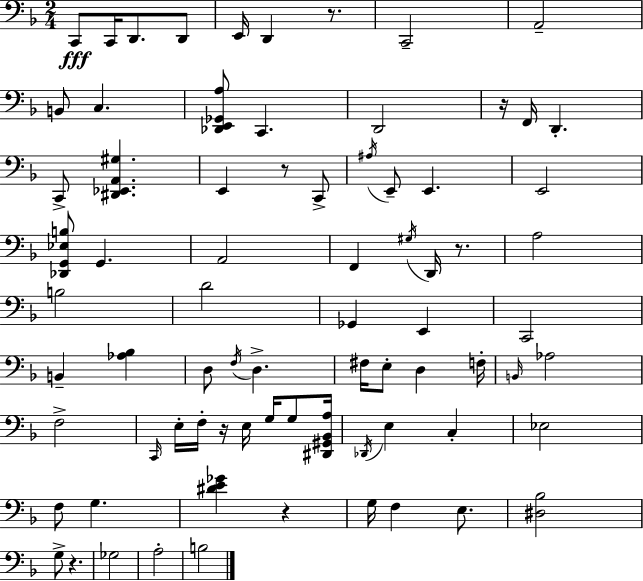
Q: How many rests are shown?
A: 7